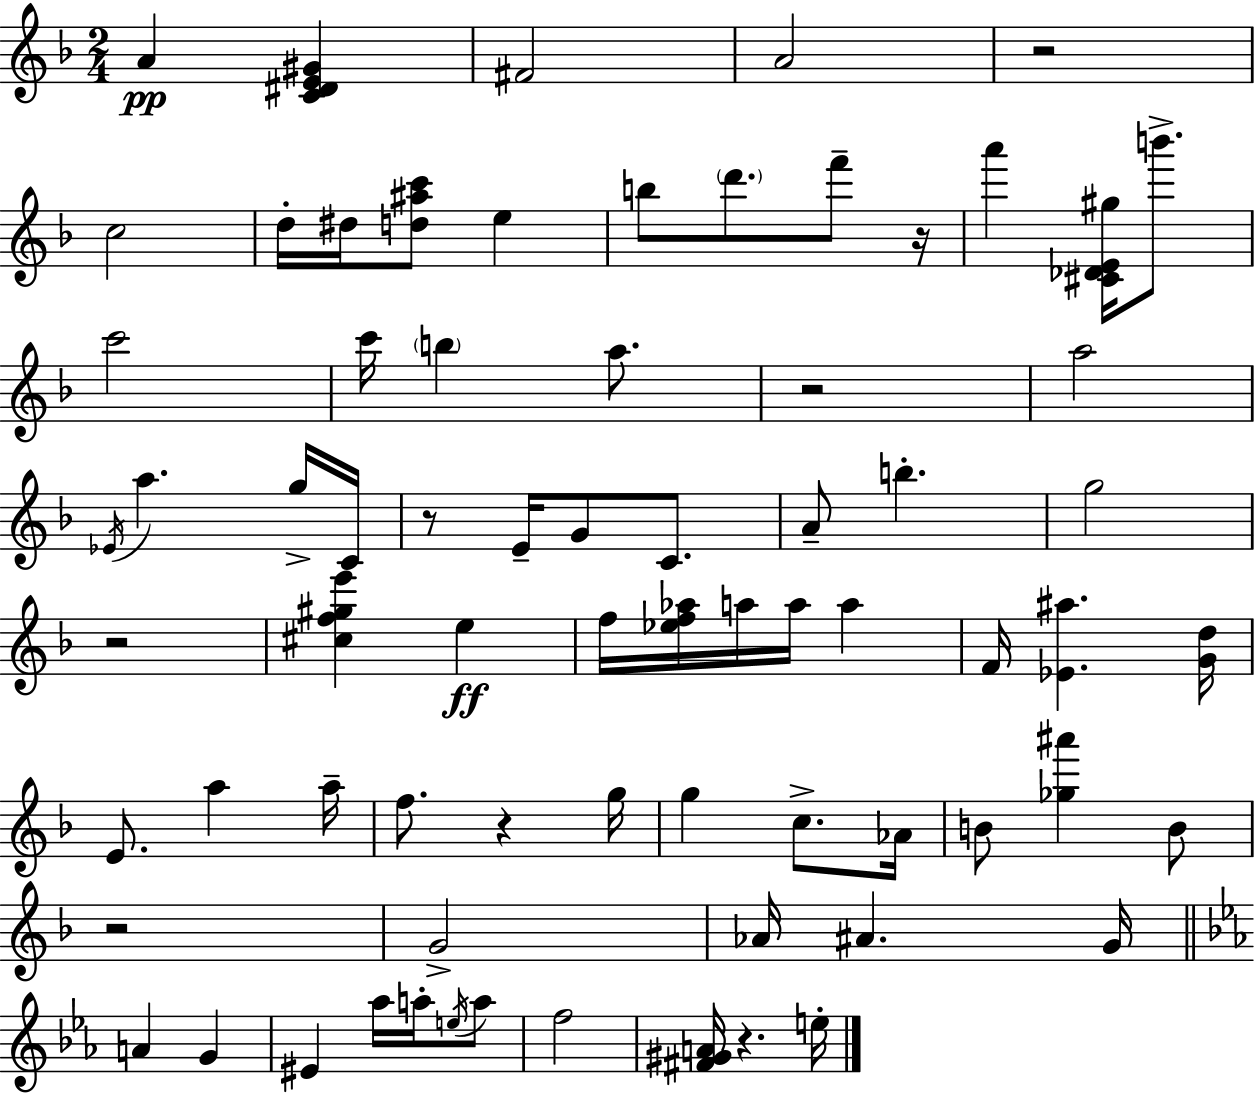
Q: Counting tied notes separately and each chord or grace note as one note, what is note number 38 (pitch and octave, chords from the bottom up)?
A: F4